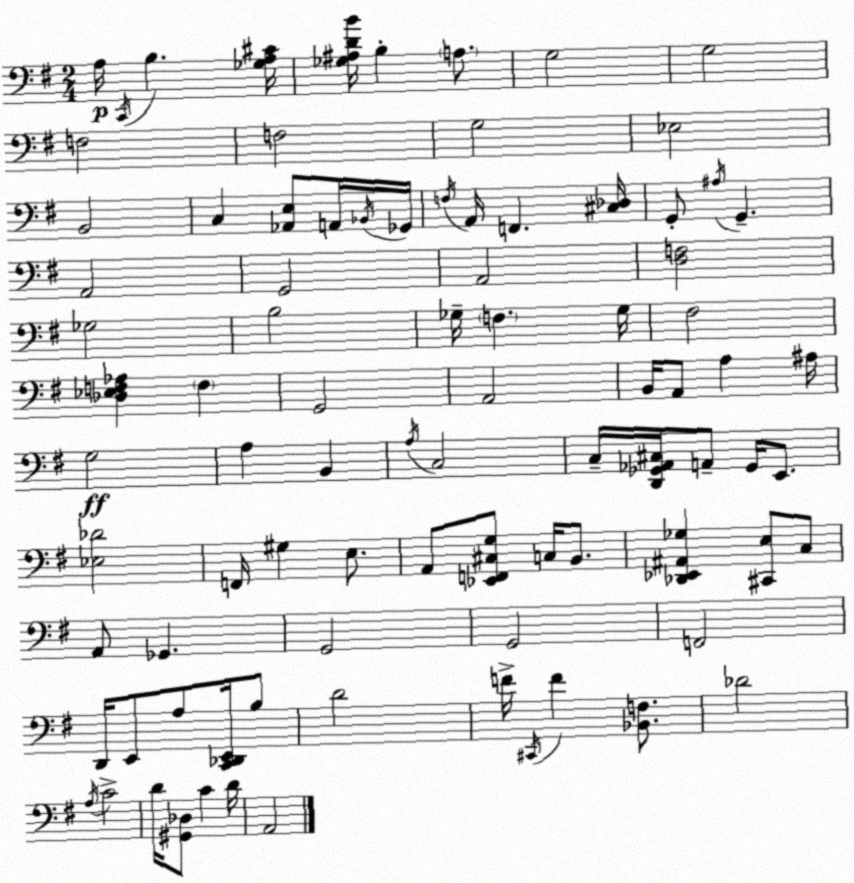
X:1
T:
M:2/4
L:1/8
K:G clef=bass
!p!A,/2 {/C,,/2} B,3 [_G,A,^C]/2 | [_G,^A,DB]/2 .B,2 =A,3/2 | G,4 | G,4 |
=F,4 | =F,4 | G,4 | _E,4 |
B,,4 | C,2 [_A,,E,] =A,,/2 {/_B,,/2} _G,,/2 | {/=F,/2} A,,/2 =F,,3 [^C,_D,]/2 | .G,, {/^A,/2} !tenuto!G,,3 |
A,,4 | G,,4 | A,,4 | [D,=F,]4 |
_G,4 | B,4 | !tenuto!_G,/2 =F,3 _G,/2 | F,4 |
[_D,_E,=F,_A,]2 =F,2 | G,,4 | A,,4 | B,,/2 A,, A,2 ^A,/2 |
!ff!G,4 | A,2 B,,2 | {/A,/2} C,4 | !tenuto!C,/2 [D,,_G,,_A,,^C,]/2 !tenuto!=A,, _G,,/2 E,,3/2 |
[_E,_D]4 | =F,,/2 ^G,2 E,3/2 | A,, [_E,,=F,,^C,G,] =C,/2 B,,3/2 | [_D,,_E,,^A,,_G,]2 [^C,,=E,] =C, |
A,, _G,,3 | G,,4 | G,,4 | =F,,4 |
D,,/2 E,, A, [C,,_D,,E,,]/2 B, | D4 | !accent!=F/2 {/^C,,/2} =F2 [_B,,=F,]3/2 | _D4 |
{/A,/2} !accent!C4 | D/2 [^G,,_D,] C2 =D/2 | A,,4 |]